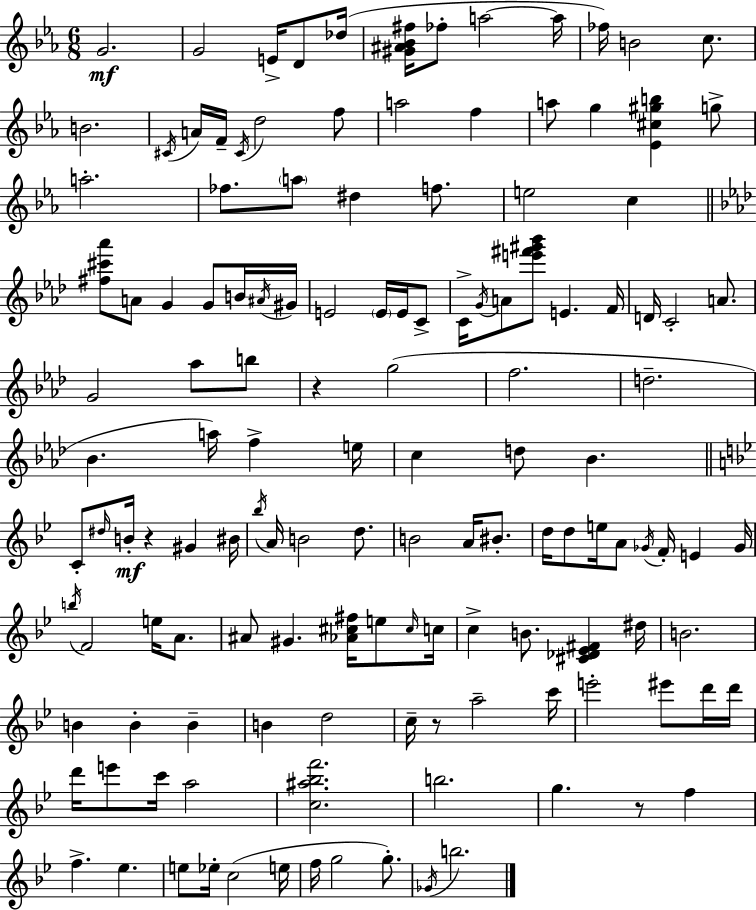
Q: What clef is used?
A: treble